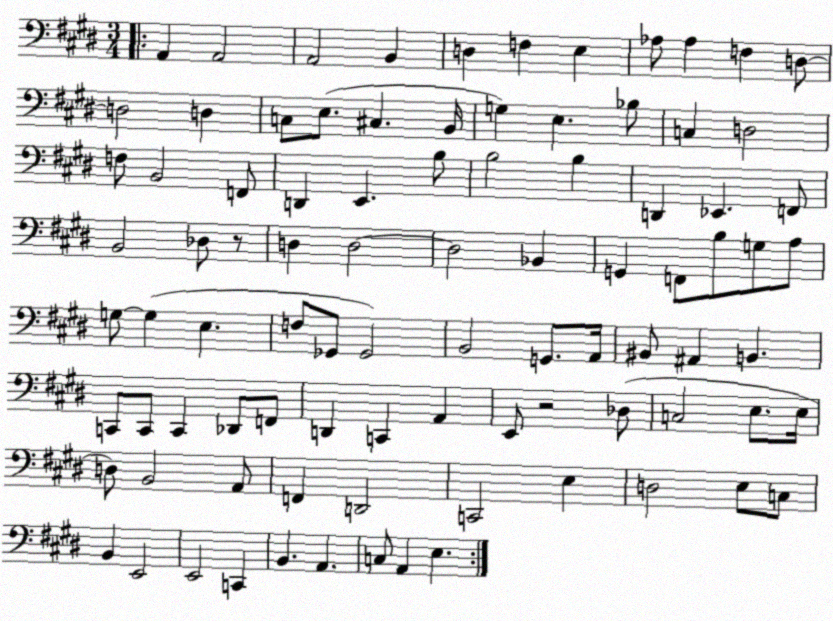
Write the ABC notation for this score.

X:1
T:
M:3/4
L:1/8
K:E clef=bass
|: A,,2 A,,4 | A,,4 B,,2 | =D,2 =F,2 E,2 | _A, _A,2 =F,2 =D,- |
=D,4 =D,2 | =C, (E,3/2 ^C,3 B,,/2 | =G,2) E,3 _B, | =C,2 =D,4 |
=F, B,,4 =F,, | =D,,2 E,,3 B, | B,4 B,2 | =D,,2 _E,,3 =F,, |
B,,4 _D, z | =D,2 =D,4- | =D,4 _B,,2 | =G,,2 =F,, B, =G, A, |
=G,- (=G,2 E,3 | =F, _G,, _G,,4) | B,,4 =G,,3/2 A,,/2 | ^B,, ^A,,2 =B,,3 |
=C,, =C,, =C,,2 _D,, =F,, | =D,,2 =C,,2 A,,2 | E,, z4 (_D, | =C,4 E,3/2 E,/2 |
=D,) B,,4 A,, | =F,,2 =D,,4 | =C,,4 E,2 | =D,4 E, =C, |
B,,2 E,,4 | E,,4 =C,,2 | B,,3 A,,3 | =C, A,,2 E,3 :|